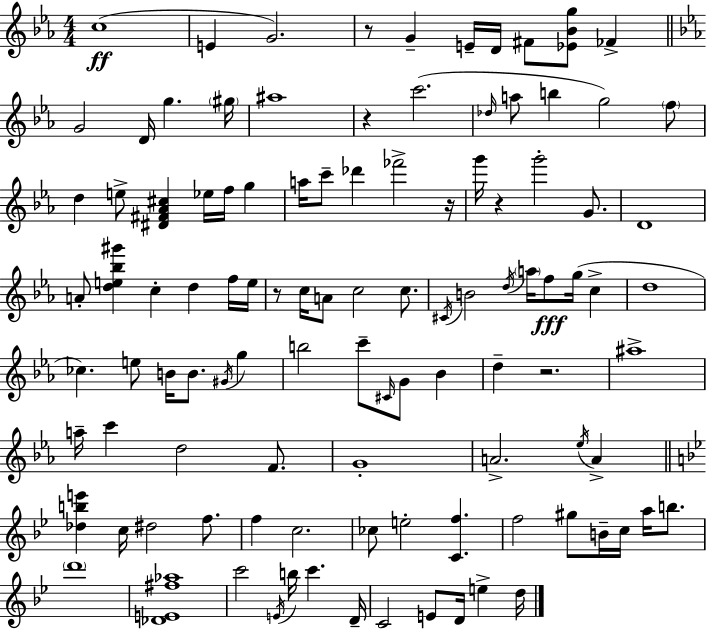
{
  \clef treble
  \numericTimeSignature
  \time 4/4
  \key c \minor
  c''1(\ff | e'4 g'2.) | r8 g'4-- e'16-- d'16 fis'8 <ees' bes' g''>8 fes'4-> | \bar "||" \break \key ees \major g'2 d'16 g''4. \parenthesize gis''16 | ais''1 | r4 c'''2.( | \grace { des''16 } a''8 b''4 g''2) \parenthesize f''8 | \break d''4 e''8-> <dis' fis' aes' cis''>4 ees''16 f''16 g''4 | a''16 c'''8-- des'''4 fes'''2-> r16 | g'''16 r4 g'''2-. g'8. | d'1 | \break a'8-. <d'' e'' bes'' gis'''>4 c''4-. d''4 f''16 e''16 | r8 c''16 a'8 c''2 c''8. | \acciaccatura { cis'16 } b'2 \acciaccatura { d''16 } \parenthesize a''16 f''8\fff g''16( c''4-> | d''1 | \break ces''4.) e''8 b'16 b'8. \acciaccatura { gis'16 } g''4 | b''2 c'''8-- \grace { cis'16 } g'8 bes'4 | d''4-- r2. | ais''1-> | \break a''16-- c'''4 d''2 f'8. | g'1-. | a'2.-> \acciaccatura { ees''16 } a'4-> | \bar "||" \break \key bes \major <des'' b'' e'''>4 c''16 dis''2 f''8. | f''4 c''2. | ces''8 e''2-. <c' f''>4. | f''2 gis''8 b'16-- c''16 a''16 b''8. | \break \parenthesize d'''1 | <des' e' fis'' aes''>1 | c'''2 \acciaccatura { e'16 } b''16 c'''4. d'16-- | c'2 e'8 d'16 e''4-> d''16 | \break \bar "|."
}